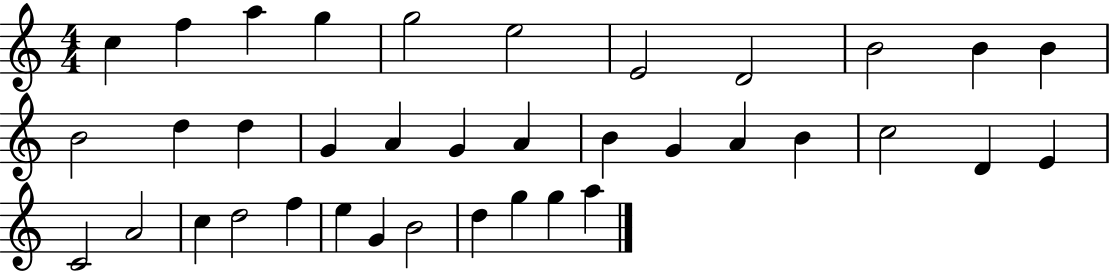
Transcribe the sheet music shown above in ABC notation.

X:1
T:
M:4/4
L:1/8
K:C
c2 f2 a2 g2 | g4 e4 | E4 D4 | B4 B2 B2 |
B4 d2 d2 | G2 A2 G2 A2 | B2 G2 A2 B2 | c4 D2 E2 |
C4 A4 | c2 d4 f2 | e2 G2 B4 | d2 g2 g2 a2 |]